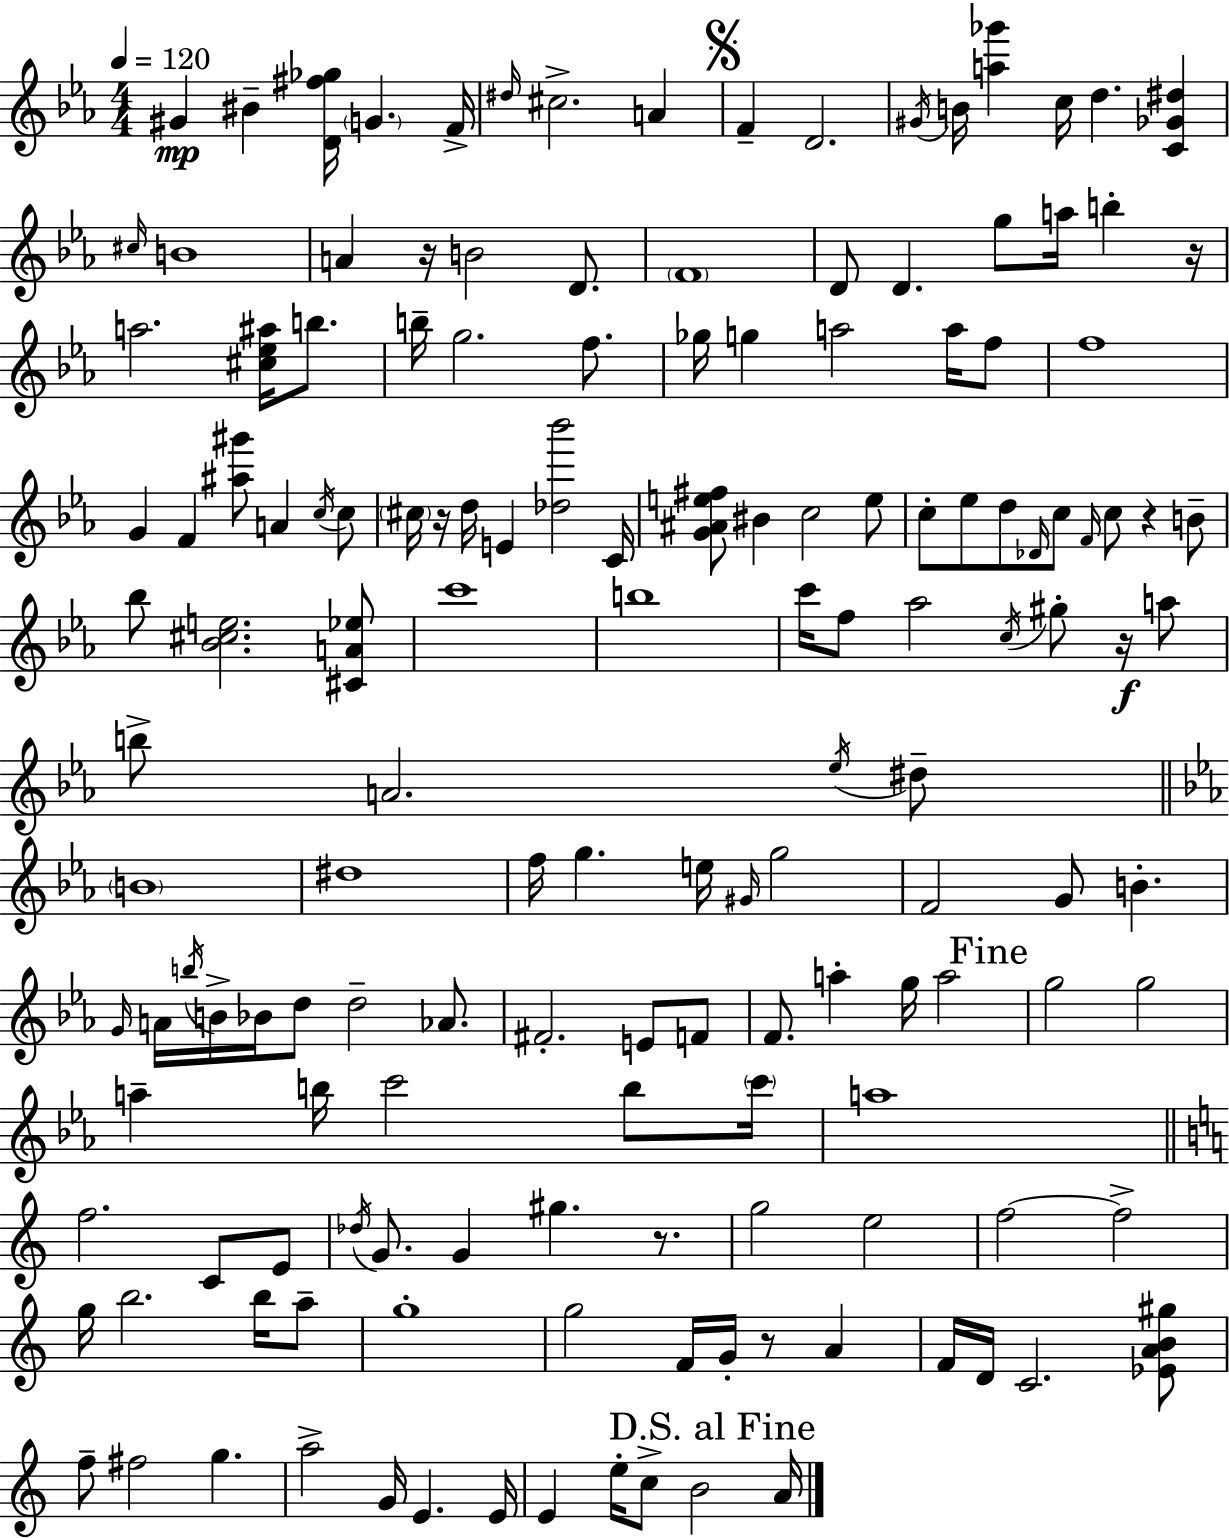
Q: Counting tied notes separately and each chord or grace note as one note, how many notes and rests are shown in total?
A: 153